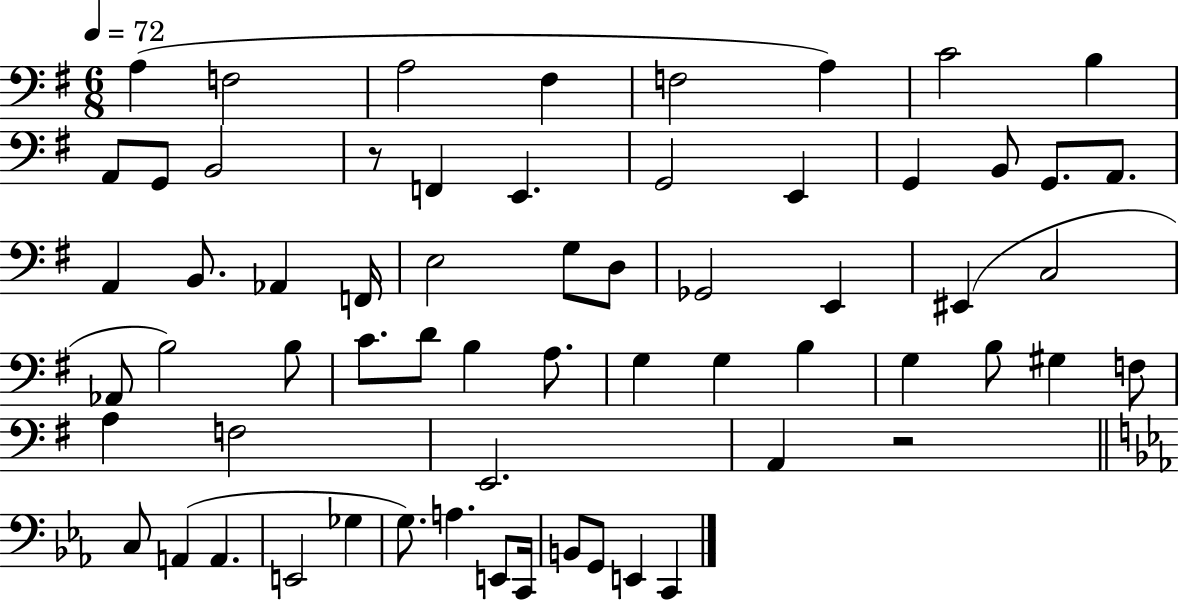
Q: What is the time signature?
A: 6/8